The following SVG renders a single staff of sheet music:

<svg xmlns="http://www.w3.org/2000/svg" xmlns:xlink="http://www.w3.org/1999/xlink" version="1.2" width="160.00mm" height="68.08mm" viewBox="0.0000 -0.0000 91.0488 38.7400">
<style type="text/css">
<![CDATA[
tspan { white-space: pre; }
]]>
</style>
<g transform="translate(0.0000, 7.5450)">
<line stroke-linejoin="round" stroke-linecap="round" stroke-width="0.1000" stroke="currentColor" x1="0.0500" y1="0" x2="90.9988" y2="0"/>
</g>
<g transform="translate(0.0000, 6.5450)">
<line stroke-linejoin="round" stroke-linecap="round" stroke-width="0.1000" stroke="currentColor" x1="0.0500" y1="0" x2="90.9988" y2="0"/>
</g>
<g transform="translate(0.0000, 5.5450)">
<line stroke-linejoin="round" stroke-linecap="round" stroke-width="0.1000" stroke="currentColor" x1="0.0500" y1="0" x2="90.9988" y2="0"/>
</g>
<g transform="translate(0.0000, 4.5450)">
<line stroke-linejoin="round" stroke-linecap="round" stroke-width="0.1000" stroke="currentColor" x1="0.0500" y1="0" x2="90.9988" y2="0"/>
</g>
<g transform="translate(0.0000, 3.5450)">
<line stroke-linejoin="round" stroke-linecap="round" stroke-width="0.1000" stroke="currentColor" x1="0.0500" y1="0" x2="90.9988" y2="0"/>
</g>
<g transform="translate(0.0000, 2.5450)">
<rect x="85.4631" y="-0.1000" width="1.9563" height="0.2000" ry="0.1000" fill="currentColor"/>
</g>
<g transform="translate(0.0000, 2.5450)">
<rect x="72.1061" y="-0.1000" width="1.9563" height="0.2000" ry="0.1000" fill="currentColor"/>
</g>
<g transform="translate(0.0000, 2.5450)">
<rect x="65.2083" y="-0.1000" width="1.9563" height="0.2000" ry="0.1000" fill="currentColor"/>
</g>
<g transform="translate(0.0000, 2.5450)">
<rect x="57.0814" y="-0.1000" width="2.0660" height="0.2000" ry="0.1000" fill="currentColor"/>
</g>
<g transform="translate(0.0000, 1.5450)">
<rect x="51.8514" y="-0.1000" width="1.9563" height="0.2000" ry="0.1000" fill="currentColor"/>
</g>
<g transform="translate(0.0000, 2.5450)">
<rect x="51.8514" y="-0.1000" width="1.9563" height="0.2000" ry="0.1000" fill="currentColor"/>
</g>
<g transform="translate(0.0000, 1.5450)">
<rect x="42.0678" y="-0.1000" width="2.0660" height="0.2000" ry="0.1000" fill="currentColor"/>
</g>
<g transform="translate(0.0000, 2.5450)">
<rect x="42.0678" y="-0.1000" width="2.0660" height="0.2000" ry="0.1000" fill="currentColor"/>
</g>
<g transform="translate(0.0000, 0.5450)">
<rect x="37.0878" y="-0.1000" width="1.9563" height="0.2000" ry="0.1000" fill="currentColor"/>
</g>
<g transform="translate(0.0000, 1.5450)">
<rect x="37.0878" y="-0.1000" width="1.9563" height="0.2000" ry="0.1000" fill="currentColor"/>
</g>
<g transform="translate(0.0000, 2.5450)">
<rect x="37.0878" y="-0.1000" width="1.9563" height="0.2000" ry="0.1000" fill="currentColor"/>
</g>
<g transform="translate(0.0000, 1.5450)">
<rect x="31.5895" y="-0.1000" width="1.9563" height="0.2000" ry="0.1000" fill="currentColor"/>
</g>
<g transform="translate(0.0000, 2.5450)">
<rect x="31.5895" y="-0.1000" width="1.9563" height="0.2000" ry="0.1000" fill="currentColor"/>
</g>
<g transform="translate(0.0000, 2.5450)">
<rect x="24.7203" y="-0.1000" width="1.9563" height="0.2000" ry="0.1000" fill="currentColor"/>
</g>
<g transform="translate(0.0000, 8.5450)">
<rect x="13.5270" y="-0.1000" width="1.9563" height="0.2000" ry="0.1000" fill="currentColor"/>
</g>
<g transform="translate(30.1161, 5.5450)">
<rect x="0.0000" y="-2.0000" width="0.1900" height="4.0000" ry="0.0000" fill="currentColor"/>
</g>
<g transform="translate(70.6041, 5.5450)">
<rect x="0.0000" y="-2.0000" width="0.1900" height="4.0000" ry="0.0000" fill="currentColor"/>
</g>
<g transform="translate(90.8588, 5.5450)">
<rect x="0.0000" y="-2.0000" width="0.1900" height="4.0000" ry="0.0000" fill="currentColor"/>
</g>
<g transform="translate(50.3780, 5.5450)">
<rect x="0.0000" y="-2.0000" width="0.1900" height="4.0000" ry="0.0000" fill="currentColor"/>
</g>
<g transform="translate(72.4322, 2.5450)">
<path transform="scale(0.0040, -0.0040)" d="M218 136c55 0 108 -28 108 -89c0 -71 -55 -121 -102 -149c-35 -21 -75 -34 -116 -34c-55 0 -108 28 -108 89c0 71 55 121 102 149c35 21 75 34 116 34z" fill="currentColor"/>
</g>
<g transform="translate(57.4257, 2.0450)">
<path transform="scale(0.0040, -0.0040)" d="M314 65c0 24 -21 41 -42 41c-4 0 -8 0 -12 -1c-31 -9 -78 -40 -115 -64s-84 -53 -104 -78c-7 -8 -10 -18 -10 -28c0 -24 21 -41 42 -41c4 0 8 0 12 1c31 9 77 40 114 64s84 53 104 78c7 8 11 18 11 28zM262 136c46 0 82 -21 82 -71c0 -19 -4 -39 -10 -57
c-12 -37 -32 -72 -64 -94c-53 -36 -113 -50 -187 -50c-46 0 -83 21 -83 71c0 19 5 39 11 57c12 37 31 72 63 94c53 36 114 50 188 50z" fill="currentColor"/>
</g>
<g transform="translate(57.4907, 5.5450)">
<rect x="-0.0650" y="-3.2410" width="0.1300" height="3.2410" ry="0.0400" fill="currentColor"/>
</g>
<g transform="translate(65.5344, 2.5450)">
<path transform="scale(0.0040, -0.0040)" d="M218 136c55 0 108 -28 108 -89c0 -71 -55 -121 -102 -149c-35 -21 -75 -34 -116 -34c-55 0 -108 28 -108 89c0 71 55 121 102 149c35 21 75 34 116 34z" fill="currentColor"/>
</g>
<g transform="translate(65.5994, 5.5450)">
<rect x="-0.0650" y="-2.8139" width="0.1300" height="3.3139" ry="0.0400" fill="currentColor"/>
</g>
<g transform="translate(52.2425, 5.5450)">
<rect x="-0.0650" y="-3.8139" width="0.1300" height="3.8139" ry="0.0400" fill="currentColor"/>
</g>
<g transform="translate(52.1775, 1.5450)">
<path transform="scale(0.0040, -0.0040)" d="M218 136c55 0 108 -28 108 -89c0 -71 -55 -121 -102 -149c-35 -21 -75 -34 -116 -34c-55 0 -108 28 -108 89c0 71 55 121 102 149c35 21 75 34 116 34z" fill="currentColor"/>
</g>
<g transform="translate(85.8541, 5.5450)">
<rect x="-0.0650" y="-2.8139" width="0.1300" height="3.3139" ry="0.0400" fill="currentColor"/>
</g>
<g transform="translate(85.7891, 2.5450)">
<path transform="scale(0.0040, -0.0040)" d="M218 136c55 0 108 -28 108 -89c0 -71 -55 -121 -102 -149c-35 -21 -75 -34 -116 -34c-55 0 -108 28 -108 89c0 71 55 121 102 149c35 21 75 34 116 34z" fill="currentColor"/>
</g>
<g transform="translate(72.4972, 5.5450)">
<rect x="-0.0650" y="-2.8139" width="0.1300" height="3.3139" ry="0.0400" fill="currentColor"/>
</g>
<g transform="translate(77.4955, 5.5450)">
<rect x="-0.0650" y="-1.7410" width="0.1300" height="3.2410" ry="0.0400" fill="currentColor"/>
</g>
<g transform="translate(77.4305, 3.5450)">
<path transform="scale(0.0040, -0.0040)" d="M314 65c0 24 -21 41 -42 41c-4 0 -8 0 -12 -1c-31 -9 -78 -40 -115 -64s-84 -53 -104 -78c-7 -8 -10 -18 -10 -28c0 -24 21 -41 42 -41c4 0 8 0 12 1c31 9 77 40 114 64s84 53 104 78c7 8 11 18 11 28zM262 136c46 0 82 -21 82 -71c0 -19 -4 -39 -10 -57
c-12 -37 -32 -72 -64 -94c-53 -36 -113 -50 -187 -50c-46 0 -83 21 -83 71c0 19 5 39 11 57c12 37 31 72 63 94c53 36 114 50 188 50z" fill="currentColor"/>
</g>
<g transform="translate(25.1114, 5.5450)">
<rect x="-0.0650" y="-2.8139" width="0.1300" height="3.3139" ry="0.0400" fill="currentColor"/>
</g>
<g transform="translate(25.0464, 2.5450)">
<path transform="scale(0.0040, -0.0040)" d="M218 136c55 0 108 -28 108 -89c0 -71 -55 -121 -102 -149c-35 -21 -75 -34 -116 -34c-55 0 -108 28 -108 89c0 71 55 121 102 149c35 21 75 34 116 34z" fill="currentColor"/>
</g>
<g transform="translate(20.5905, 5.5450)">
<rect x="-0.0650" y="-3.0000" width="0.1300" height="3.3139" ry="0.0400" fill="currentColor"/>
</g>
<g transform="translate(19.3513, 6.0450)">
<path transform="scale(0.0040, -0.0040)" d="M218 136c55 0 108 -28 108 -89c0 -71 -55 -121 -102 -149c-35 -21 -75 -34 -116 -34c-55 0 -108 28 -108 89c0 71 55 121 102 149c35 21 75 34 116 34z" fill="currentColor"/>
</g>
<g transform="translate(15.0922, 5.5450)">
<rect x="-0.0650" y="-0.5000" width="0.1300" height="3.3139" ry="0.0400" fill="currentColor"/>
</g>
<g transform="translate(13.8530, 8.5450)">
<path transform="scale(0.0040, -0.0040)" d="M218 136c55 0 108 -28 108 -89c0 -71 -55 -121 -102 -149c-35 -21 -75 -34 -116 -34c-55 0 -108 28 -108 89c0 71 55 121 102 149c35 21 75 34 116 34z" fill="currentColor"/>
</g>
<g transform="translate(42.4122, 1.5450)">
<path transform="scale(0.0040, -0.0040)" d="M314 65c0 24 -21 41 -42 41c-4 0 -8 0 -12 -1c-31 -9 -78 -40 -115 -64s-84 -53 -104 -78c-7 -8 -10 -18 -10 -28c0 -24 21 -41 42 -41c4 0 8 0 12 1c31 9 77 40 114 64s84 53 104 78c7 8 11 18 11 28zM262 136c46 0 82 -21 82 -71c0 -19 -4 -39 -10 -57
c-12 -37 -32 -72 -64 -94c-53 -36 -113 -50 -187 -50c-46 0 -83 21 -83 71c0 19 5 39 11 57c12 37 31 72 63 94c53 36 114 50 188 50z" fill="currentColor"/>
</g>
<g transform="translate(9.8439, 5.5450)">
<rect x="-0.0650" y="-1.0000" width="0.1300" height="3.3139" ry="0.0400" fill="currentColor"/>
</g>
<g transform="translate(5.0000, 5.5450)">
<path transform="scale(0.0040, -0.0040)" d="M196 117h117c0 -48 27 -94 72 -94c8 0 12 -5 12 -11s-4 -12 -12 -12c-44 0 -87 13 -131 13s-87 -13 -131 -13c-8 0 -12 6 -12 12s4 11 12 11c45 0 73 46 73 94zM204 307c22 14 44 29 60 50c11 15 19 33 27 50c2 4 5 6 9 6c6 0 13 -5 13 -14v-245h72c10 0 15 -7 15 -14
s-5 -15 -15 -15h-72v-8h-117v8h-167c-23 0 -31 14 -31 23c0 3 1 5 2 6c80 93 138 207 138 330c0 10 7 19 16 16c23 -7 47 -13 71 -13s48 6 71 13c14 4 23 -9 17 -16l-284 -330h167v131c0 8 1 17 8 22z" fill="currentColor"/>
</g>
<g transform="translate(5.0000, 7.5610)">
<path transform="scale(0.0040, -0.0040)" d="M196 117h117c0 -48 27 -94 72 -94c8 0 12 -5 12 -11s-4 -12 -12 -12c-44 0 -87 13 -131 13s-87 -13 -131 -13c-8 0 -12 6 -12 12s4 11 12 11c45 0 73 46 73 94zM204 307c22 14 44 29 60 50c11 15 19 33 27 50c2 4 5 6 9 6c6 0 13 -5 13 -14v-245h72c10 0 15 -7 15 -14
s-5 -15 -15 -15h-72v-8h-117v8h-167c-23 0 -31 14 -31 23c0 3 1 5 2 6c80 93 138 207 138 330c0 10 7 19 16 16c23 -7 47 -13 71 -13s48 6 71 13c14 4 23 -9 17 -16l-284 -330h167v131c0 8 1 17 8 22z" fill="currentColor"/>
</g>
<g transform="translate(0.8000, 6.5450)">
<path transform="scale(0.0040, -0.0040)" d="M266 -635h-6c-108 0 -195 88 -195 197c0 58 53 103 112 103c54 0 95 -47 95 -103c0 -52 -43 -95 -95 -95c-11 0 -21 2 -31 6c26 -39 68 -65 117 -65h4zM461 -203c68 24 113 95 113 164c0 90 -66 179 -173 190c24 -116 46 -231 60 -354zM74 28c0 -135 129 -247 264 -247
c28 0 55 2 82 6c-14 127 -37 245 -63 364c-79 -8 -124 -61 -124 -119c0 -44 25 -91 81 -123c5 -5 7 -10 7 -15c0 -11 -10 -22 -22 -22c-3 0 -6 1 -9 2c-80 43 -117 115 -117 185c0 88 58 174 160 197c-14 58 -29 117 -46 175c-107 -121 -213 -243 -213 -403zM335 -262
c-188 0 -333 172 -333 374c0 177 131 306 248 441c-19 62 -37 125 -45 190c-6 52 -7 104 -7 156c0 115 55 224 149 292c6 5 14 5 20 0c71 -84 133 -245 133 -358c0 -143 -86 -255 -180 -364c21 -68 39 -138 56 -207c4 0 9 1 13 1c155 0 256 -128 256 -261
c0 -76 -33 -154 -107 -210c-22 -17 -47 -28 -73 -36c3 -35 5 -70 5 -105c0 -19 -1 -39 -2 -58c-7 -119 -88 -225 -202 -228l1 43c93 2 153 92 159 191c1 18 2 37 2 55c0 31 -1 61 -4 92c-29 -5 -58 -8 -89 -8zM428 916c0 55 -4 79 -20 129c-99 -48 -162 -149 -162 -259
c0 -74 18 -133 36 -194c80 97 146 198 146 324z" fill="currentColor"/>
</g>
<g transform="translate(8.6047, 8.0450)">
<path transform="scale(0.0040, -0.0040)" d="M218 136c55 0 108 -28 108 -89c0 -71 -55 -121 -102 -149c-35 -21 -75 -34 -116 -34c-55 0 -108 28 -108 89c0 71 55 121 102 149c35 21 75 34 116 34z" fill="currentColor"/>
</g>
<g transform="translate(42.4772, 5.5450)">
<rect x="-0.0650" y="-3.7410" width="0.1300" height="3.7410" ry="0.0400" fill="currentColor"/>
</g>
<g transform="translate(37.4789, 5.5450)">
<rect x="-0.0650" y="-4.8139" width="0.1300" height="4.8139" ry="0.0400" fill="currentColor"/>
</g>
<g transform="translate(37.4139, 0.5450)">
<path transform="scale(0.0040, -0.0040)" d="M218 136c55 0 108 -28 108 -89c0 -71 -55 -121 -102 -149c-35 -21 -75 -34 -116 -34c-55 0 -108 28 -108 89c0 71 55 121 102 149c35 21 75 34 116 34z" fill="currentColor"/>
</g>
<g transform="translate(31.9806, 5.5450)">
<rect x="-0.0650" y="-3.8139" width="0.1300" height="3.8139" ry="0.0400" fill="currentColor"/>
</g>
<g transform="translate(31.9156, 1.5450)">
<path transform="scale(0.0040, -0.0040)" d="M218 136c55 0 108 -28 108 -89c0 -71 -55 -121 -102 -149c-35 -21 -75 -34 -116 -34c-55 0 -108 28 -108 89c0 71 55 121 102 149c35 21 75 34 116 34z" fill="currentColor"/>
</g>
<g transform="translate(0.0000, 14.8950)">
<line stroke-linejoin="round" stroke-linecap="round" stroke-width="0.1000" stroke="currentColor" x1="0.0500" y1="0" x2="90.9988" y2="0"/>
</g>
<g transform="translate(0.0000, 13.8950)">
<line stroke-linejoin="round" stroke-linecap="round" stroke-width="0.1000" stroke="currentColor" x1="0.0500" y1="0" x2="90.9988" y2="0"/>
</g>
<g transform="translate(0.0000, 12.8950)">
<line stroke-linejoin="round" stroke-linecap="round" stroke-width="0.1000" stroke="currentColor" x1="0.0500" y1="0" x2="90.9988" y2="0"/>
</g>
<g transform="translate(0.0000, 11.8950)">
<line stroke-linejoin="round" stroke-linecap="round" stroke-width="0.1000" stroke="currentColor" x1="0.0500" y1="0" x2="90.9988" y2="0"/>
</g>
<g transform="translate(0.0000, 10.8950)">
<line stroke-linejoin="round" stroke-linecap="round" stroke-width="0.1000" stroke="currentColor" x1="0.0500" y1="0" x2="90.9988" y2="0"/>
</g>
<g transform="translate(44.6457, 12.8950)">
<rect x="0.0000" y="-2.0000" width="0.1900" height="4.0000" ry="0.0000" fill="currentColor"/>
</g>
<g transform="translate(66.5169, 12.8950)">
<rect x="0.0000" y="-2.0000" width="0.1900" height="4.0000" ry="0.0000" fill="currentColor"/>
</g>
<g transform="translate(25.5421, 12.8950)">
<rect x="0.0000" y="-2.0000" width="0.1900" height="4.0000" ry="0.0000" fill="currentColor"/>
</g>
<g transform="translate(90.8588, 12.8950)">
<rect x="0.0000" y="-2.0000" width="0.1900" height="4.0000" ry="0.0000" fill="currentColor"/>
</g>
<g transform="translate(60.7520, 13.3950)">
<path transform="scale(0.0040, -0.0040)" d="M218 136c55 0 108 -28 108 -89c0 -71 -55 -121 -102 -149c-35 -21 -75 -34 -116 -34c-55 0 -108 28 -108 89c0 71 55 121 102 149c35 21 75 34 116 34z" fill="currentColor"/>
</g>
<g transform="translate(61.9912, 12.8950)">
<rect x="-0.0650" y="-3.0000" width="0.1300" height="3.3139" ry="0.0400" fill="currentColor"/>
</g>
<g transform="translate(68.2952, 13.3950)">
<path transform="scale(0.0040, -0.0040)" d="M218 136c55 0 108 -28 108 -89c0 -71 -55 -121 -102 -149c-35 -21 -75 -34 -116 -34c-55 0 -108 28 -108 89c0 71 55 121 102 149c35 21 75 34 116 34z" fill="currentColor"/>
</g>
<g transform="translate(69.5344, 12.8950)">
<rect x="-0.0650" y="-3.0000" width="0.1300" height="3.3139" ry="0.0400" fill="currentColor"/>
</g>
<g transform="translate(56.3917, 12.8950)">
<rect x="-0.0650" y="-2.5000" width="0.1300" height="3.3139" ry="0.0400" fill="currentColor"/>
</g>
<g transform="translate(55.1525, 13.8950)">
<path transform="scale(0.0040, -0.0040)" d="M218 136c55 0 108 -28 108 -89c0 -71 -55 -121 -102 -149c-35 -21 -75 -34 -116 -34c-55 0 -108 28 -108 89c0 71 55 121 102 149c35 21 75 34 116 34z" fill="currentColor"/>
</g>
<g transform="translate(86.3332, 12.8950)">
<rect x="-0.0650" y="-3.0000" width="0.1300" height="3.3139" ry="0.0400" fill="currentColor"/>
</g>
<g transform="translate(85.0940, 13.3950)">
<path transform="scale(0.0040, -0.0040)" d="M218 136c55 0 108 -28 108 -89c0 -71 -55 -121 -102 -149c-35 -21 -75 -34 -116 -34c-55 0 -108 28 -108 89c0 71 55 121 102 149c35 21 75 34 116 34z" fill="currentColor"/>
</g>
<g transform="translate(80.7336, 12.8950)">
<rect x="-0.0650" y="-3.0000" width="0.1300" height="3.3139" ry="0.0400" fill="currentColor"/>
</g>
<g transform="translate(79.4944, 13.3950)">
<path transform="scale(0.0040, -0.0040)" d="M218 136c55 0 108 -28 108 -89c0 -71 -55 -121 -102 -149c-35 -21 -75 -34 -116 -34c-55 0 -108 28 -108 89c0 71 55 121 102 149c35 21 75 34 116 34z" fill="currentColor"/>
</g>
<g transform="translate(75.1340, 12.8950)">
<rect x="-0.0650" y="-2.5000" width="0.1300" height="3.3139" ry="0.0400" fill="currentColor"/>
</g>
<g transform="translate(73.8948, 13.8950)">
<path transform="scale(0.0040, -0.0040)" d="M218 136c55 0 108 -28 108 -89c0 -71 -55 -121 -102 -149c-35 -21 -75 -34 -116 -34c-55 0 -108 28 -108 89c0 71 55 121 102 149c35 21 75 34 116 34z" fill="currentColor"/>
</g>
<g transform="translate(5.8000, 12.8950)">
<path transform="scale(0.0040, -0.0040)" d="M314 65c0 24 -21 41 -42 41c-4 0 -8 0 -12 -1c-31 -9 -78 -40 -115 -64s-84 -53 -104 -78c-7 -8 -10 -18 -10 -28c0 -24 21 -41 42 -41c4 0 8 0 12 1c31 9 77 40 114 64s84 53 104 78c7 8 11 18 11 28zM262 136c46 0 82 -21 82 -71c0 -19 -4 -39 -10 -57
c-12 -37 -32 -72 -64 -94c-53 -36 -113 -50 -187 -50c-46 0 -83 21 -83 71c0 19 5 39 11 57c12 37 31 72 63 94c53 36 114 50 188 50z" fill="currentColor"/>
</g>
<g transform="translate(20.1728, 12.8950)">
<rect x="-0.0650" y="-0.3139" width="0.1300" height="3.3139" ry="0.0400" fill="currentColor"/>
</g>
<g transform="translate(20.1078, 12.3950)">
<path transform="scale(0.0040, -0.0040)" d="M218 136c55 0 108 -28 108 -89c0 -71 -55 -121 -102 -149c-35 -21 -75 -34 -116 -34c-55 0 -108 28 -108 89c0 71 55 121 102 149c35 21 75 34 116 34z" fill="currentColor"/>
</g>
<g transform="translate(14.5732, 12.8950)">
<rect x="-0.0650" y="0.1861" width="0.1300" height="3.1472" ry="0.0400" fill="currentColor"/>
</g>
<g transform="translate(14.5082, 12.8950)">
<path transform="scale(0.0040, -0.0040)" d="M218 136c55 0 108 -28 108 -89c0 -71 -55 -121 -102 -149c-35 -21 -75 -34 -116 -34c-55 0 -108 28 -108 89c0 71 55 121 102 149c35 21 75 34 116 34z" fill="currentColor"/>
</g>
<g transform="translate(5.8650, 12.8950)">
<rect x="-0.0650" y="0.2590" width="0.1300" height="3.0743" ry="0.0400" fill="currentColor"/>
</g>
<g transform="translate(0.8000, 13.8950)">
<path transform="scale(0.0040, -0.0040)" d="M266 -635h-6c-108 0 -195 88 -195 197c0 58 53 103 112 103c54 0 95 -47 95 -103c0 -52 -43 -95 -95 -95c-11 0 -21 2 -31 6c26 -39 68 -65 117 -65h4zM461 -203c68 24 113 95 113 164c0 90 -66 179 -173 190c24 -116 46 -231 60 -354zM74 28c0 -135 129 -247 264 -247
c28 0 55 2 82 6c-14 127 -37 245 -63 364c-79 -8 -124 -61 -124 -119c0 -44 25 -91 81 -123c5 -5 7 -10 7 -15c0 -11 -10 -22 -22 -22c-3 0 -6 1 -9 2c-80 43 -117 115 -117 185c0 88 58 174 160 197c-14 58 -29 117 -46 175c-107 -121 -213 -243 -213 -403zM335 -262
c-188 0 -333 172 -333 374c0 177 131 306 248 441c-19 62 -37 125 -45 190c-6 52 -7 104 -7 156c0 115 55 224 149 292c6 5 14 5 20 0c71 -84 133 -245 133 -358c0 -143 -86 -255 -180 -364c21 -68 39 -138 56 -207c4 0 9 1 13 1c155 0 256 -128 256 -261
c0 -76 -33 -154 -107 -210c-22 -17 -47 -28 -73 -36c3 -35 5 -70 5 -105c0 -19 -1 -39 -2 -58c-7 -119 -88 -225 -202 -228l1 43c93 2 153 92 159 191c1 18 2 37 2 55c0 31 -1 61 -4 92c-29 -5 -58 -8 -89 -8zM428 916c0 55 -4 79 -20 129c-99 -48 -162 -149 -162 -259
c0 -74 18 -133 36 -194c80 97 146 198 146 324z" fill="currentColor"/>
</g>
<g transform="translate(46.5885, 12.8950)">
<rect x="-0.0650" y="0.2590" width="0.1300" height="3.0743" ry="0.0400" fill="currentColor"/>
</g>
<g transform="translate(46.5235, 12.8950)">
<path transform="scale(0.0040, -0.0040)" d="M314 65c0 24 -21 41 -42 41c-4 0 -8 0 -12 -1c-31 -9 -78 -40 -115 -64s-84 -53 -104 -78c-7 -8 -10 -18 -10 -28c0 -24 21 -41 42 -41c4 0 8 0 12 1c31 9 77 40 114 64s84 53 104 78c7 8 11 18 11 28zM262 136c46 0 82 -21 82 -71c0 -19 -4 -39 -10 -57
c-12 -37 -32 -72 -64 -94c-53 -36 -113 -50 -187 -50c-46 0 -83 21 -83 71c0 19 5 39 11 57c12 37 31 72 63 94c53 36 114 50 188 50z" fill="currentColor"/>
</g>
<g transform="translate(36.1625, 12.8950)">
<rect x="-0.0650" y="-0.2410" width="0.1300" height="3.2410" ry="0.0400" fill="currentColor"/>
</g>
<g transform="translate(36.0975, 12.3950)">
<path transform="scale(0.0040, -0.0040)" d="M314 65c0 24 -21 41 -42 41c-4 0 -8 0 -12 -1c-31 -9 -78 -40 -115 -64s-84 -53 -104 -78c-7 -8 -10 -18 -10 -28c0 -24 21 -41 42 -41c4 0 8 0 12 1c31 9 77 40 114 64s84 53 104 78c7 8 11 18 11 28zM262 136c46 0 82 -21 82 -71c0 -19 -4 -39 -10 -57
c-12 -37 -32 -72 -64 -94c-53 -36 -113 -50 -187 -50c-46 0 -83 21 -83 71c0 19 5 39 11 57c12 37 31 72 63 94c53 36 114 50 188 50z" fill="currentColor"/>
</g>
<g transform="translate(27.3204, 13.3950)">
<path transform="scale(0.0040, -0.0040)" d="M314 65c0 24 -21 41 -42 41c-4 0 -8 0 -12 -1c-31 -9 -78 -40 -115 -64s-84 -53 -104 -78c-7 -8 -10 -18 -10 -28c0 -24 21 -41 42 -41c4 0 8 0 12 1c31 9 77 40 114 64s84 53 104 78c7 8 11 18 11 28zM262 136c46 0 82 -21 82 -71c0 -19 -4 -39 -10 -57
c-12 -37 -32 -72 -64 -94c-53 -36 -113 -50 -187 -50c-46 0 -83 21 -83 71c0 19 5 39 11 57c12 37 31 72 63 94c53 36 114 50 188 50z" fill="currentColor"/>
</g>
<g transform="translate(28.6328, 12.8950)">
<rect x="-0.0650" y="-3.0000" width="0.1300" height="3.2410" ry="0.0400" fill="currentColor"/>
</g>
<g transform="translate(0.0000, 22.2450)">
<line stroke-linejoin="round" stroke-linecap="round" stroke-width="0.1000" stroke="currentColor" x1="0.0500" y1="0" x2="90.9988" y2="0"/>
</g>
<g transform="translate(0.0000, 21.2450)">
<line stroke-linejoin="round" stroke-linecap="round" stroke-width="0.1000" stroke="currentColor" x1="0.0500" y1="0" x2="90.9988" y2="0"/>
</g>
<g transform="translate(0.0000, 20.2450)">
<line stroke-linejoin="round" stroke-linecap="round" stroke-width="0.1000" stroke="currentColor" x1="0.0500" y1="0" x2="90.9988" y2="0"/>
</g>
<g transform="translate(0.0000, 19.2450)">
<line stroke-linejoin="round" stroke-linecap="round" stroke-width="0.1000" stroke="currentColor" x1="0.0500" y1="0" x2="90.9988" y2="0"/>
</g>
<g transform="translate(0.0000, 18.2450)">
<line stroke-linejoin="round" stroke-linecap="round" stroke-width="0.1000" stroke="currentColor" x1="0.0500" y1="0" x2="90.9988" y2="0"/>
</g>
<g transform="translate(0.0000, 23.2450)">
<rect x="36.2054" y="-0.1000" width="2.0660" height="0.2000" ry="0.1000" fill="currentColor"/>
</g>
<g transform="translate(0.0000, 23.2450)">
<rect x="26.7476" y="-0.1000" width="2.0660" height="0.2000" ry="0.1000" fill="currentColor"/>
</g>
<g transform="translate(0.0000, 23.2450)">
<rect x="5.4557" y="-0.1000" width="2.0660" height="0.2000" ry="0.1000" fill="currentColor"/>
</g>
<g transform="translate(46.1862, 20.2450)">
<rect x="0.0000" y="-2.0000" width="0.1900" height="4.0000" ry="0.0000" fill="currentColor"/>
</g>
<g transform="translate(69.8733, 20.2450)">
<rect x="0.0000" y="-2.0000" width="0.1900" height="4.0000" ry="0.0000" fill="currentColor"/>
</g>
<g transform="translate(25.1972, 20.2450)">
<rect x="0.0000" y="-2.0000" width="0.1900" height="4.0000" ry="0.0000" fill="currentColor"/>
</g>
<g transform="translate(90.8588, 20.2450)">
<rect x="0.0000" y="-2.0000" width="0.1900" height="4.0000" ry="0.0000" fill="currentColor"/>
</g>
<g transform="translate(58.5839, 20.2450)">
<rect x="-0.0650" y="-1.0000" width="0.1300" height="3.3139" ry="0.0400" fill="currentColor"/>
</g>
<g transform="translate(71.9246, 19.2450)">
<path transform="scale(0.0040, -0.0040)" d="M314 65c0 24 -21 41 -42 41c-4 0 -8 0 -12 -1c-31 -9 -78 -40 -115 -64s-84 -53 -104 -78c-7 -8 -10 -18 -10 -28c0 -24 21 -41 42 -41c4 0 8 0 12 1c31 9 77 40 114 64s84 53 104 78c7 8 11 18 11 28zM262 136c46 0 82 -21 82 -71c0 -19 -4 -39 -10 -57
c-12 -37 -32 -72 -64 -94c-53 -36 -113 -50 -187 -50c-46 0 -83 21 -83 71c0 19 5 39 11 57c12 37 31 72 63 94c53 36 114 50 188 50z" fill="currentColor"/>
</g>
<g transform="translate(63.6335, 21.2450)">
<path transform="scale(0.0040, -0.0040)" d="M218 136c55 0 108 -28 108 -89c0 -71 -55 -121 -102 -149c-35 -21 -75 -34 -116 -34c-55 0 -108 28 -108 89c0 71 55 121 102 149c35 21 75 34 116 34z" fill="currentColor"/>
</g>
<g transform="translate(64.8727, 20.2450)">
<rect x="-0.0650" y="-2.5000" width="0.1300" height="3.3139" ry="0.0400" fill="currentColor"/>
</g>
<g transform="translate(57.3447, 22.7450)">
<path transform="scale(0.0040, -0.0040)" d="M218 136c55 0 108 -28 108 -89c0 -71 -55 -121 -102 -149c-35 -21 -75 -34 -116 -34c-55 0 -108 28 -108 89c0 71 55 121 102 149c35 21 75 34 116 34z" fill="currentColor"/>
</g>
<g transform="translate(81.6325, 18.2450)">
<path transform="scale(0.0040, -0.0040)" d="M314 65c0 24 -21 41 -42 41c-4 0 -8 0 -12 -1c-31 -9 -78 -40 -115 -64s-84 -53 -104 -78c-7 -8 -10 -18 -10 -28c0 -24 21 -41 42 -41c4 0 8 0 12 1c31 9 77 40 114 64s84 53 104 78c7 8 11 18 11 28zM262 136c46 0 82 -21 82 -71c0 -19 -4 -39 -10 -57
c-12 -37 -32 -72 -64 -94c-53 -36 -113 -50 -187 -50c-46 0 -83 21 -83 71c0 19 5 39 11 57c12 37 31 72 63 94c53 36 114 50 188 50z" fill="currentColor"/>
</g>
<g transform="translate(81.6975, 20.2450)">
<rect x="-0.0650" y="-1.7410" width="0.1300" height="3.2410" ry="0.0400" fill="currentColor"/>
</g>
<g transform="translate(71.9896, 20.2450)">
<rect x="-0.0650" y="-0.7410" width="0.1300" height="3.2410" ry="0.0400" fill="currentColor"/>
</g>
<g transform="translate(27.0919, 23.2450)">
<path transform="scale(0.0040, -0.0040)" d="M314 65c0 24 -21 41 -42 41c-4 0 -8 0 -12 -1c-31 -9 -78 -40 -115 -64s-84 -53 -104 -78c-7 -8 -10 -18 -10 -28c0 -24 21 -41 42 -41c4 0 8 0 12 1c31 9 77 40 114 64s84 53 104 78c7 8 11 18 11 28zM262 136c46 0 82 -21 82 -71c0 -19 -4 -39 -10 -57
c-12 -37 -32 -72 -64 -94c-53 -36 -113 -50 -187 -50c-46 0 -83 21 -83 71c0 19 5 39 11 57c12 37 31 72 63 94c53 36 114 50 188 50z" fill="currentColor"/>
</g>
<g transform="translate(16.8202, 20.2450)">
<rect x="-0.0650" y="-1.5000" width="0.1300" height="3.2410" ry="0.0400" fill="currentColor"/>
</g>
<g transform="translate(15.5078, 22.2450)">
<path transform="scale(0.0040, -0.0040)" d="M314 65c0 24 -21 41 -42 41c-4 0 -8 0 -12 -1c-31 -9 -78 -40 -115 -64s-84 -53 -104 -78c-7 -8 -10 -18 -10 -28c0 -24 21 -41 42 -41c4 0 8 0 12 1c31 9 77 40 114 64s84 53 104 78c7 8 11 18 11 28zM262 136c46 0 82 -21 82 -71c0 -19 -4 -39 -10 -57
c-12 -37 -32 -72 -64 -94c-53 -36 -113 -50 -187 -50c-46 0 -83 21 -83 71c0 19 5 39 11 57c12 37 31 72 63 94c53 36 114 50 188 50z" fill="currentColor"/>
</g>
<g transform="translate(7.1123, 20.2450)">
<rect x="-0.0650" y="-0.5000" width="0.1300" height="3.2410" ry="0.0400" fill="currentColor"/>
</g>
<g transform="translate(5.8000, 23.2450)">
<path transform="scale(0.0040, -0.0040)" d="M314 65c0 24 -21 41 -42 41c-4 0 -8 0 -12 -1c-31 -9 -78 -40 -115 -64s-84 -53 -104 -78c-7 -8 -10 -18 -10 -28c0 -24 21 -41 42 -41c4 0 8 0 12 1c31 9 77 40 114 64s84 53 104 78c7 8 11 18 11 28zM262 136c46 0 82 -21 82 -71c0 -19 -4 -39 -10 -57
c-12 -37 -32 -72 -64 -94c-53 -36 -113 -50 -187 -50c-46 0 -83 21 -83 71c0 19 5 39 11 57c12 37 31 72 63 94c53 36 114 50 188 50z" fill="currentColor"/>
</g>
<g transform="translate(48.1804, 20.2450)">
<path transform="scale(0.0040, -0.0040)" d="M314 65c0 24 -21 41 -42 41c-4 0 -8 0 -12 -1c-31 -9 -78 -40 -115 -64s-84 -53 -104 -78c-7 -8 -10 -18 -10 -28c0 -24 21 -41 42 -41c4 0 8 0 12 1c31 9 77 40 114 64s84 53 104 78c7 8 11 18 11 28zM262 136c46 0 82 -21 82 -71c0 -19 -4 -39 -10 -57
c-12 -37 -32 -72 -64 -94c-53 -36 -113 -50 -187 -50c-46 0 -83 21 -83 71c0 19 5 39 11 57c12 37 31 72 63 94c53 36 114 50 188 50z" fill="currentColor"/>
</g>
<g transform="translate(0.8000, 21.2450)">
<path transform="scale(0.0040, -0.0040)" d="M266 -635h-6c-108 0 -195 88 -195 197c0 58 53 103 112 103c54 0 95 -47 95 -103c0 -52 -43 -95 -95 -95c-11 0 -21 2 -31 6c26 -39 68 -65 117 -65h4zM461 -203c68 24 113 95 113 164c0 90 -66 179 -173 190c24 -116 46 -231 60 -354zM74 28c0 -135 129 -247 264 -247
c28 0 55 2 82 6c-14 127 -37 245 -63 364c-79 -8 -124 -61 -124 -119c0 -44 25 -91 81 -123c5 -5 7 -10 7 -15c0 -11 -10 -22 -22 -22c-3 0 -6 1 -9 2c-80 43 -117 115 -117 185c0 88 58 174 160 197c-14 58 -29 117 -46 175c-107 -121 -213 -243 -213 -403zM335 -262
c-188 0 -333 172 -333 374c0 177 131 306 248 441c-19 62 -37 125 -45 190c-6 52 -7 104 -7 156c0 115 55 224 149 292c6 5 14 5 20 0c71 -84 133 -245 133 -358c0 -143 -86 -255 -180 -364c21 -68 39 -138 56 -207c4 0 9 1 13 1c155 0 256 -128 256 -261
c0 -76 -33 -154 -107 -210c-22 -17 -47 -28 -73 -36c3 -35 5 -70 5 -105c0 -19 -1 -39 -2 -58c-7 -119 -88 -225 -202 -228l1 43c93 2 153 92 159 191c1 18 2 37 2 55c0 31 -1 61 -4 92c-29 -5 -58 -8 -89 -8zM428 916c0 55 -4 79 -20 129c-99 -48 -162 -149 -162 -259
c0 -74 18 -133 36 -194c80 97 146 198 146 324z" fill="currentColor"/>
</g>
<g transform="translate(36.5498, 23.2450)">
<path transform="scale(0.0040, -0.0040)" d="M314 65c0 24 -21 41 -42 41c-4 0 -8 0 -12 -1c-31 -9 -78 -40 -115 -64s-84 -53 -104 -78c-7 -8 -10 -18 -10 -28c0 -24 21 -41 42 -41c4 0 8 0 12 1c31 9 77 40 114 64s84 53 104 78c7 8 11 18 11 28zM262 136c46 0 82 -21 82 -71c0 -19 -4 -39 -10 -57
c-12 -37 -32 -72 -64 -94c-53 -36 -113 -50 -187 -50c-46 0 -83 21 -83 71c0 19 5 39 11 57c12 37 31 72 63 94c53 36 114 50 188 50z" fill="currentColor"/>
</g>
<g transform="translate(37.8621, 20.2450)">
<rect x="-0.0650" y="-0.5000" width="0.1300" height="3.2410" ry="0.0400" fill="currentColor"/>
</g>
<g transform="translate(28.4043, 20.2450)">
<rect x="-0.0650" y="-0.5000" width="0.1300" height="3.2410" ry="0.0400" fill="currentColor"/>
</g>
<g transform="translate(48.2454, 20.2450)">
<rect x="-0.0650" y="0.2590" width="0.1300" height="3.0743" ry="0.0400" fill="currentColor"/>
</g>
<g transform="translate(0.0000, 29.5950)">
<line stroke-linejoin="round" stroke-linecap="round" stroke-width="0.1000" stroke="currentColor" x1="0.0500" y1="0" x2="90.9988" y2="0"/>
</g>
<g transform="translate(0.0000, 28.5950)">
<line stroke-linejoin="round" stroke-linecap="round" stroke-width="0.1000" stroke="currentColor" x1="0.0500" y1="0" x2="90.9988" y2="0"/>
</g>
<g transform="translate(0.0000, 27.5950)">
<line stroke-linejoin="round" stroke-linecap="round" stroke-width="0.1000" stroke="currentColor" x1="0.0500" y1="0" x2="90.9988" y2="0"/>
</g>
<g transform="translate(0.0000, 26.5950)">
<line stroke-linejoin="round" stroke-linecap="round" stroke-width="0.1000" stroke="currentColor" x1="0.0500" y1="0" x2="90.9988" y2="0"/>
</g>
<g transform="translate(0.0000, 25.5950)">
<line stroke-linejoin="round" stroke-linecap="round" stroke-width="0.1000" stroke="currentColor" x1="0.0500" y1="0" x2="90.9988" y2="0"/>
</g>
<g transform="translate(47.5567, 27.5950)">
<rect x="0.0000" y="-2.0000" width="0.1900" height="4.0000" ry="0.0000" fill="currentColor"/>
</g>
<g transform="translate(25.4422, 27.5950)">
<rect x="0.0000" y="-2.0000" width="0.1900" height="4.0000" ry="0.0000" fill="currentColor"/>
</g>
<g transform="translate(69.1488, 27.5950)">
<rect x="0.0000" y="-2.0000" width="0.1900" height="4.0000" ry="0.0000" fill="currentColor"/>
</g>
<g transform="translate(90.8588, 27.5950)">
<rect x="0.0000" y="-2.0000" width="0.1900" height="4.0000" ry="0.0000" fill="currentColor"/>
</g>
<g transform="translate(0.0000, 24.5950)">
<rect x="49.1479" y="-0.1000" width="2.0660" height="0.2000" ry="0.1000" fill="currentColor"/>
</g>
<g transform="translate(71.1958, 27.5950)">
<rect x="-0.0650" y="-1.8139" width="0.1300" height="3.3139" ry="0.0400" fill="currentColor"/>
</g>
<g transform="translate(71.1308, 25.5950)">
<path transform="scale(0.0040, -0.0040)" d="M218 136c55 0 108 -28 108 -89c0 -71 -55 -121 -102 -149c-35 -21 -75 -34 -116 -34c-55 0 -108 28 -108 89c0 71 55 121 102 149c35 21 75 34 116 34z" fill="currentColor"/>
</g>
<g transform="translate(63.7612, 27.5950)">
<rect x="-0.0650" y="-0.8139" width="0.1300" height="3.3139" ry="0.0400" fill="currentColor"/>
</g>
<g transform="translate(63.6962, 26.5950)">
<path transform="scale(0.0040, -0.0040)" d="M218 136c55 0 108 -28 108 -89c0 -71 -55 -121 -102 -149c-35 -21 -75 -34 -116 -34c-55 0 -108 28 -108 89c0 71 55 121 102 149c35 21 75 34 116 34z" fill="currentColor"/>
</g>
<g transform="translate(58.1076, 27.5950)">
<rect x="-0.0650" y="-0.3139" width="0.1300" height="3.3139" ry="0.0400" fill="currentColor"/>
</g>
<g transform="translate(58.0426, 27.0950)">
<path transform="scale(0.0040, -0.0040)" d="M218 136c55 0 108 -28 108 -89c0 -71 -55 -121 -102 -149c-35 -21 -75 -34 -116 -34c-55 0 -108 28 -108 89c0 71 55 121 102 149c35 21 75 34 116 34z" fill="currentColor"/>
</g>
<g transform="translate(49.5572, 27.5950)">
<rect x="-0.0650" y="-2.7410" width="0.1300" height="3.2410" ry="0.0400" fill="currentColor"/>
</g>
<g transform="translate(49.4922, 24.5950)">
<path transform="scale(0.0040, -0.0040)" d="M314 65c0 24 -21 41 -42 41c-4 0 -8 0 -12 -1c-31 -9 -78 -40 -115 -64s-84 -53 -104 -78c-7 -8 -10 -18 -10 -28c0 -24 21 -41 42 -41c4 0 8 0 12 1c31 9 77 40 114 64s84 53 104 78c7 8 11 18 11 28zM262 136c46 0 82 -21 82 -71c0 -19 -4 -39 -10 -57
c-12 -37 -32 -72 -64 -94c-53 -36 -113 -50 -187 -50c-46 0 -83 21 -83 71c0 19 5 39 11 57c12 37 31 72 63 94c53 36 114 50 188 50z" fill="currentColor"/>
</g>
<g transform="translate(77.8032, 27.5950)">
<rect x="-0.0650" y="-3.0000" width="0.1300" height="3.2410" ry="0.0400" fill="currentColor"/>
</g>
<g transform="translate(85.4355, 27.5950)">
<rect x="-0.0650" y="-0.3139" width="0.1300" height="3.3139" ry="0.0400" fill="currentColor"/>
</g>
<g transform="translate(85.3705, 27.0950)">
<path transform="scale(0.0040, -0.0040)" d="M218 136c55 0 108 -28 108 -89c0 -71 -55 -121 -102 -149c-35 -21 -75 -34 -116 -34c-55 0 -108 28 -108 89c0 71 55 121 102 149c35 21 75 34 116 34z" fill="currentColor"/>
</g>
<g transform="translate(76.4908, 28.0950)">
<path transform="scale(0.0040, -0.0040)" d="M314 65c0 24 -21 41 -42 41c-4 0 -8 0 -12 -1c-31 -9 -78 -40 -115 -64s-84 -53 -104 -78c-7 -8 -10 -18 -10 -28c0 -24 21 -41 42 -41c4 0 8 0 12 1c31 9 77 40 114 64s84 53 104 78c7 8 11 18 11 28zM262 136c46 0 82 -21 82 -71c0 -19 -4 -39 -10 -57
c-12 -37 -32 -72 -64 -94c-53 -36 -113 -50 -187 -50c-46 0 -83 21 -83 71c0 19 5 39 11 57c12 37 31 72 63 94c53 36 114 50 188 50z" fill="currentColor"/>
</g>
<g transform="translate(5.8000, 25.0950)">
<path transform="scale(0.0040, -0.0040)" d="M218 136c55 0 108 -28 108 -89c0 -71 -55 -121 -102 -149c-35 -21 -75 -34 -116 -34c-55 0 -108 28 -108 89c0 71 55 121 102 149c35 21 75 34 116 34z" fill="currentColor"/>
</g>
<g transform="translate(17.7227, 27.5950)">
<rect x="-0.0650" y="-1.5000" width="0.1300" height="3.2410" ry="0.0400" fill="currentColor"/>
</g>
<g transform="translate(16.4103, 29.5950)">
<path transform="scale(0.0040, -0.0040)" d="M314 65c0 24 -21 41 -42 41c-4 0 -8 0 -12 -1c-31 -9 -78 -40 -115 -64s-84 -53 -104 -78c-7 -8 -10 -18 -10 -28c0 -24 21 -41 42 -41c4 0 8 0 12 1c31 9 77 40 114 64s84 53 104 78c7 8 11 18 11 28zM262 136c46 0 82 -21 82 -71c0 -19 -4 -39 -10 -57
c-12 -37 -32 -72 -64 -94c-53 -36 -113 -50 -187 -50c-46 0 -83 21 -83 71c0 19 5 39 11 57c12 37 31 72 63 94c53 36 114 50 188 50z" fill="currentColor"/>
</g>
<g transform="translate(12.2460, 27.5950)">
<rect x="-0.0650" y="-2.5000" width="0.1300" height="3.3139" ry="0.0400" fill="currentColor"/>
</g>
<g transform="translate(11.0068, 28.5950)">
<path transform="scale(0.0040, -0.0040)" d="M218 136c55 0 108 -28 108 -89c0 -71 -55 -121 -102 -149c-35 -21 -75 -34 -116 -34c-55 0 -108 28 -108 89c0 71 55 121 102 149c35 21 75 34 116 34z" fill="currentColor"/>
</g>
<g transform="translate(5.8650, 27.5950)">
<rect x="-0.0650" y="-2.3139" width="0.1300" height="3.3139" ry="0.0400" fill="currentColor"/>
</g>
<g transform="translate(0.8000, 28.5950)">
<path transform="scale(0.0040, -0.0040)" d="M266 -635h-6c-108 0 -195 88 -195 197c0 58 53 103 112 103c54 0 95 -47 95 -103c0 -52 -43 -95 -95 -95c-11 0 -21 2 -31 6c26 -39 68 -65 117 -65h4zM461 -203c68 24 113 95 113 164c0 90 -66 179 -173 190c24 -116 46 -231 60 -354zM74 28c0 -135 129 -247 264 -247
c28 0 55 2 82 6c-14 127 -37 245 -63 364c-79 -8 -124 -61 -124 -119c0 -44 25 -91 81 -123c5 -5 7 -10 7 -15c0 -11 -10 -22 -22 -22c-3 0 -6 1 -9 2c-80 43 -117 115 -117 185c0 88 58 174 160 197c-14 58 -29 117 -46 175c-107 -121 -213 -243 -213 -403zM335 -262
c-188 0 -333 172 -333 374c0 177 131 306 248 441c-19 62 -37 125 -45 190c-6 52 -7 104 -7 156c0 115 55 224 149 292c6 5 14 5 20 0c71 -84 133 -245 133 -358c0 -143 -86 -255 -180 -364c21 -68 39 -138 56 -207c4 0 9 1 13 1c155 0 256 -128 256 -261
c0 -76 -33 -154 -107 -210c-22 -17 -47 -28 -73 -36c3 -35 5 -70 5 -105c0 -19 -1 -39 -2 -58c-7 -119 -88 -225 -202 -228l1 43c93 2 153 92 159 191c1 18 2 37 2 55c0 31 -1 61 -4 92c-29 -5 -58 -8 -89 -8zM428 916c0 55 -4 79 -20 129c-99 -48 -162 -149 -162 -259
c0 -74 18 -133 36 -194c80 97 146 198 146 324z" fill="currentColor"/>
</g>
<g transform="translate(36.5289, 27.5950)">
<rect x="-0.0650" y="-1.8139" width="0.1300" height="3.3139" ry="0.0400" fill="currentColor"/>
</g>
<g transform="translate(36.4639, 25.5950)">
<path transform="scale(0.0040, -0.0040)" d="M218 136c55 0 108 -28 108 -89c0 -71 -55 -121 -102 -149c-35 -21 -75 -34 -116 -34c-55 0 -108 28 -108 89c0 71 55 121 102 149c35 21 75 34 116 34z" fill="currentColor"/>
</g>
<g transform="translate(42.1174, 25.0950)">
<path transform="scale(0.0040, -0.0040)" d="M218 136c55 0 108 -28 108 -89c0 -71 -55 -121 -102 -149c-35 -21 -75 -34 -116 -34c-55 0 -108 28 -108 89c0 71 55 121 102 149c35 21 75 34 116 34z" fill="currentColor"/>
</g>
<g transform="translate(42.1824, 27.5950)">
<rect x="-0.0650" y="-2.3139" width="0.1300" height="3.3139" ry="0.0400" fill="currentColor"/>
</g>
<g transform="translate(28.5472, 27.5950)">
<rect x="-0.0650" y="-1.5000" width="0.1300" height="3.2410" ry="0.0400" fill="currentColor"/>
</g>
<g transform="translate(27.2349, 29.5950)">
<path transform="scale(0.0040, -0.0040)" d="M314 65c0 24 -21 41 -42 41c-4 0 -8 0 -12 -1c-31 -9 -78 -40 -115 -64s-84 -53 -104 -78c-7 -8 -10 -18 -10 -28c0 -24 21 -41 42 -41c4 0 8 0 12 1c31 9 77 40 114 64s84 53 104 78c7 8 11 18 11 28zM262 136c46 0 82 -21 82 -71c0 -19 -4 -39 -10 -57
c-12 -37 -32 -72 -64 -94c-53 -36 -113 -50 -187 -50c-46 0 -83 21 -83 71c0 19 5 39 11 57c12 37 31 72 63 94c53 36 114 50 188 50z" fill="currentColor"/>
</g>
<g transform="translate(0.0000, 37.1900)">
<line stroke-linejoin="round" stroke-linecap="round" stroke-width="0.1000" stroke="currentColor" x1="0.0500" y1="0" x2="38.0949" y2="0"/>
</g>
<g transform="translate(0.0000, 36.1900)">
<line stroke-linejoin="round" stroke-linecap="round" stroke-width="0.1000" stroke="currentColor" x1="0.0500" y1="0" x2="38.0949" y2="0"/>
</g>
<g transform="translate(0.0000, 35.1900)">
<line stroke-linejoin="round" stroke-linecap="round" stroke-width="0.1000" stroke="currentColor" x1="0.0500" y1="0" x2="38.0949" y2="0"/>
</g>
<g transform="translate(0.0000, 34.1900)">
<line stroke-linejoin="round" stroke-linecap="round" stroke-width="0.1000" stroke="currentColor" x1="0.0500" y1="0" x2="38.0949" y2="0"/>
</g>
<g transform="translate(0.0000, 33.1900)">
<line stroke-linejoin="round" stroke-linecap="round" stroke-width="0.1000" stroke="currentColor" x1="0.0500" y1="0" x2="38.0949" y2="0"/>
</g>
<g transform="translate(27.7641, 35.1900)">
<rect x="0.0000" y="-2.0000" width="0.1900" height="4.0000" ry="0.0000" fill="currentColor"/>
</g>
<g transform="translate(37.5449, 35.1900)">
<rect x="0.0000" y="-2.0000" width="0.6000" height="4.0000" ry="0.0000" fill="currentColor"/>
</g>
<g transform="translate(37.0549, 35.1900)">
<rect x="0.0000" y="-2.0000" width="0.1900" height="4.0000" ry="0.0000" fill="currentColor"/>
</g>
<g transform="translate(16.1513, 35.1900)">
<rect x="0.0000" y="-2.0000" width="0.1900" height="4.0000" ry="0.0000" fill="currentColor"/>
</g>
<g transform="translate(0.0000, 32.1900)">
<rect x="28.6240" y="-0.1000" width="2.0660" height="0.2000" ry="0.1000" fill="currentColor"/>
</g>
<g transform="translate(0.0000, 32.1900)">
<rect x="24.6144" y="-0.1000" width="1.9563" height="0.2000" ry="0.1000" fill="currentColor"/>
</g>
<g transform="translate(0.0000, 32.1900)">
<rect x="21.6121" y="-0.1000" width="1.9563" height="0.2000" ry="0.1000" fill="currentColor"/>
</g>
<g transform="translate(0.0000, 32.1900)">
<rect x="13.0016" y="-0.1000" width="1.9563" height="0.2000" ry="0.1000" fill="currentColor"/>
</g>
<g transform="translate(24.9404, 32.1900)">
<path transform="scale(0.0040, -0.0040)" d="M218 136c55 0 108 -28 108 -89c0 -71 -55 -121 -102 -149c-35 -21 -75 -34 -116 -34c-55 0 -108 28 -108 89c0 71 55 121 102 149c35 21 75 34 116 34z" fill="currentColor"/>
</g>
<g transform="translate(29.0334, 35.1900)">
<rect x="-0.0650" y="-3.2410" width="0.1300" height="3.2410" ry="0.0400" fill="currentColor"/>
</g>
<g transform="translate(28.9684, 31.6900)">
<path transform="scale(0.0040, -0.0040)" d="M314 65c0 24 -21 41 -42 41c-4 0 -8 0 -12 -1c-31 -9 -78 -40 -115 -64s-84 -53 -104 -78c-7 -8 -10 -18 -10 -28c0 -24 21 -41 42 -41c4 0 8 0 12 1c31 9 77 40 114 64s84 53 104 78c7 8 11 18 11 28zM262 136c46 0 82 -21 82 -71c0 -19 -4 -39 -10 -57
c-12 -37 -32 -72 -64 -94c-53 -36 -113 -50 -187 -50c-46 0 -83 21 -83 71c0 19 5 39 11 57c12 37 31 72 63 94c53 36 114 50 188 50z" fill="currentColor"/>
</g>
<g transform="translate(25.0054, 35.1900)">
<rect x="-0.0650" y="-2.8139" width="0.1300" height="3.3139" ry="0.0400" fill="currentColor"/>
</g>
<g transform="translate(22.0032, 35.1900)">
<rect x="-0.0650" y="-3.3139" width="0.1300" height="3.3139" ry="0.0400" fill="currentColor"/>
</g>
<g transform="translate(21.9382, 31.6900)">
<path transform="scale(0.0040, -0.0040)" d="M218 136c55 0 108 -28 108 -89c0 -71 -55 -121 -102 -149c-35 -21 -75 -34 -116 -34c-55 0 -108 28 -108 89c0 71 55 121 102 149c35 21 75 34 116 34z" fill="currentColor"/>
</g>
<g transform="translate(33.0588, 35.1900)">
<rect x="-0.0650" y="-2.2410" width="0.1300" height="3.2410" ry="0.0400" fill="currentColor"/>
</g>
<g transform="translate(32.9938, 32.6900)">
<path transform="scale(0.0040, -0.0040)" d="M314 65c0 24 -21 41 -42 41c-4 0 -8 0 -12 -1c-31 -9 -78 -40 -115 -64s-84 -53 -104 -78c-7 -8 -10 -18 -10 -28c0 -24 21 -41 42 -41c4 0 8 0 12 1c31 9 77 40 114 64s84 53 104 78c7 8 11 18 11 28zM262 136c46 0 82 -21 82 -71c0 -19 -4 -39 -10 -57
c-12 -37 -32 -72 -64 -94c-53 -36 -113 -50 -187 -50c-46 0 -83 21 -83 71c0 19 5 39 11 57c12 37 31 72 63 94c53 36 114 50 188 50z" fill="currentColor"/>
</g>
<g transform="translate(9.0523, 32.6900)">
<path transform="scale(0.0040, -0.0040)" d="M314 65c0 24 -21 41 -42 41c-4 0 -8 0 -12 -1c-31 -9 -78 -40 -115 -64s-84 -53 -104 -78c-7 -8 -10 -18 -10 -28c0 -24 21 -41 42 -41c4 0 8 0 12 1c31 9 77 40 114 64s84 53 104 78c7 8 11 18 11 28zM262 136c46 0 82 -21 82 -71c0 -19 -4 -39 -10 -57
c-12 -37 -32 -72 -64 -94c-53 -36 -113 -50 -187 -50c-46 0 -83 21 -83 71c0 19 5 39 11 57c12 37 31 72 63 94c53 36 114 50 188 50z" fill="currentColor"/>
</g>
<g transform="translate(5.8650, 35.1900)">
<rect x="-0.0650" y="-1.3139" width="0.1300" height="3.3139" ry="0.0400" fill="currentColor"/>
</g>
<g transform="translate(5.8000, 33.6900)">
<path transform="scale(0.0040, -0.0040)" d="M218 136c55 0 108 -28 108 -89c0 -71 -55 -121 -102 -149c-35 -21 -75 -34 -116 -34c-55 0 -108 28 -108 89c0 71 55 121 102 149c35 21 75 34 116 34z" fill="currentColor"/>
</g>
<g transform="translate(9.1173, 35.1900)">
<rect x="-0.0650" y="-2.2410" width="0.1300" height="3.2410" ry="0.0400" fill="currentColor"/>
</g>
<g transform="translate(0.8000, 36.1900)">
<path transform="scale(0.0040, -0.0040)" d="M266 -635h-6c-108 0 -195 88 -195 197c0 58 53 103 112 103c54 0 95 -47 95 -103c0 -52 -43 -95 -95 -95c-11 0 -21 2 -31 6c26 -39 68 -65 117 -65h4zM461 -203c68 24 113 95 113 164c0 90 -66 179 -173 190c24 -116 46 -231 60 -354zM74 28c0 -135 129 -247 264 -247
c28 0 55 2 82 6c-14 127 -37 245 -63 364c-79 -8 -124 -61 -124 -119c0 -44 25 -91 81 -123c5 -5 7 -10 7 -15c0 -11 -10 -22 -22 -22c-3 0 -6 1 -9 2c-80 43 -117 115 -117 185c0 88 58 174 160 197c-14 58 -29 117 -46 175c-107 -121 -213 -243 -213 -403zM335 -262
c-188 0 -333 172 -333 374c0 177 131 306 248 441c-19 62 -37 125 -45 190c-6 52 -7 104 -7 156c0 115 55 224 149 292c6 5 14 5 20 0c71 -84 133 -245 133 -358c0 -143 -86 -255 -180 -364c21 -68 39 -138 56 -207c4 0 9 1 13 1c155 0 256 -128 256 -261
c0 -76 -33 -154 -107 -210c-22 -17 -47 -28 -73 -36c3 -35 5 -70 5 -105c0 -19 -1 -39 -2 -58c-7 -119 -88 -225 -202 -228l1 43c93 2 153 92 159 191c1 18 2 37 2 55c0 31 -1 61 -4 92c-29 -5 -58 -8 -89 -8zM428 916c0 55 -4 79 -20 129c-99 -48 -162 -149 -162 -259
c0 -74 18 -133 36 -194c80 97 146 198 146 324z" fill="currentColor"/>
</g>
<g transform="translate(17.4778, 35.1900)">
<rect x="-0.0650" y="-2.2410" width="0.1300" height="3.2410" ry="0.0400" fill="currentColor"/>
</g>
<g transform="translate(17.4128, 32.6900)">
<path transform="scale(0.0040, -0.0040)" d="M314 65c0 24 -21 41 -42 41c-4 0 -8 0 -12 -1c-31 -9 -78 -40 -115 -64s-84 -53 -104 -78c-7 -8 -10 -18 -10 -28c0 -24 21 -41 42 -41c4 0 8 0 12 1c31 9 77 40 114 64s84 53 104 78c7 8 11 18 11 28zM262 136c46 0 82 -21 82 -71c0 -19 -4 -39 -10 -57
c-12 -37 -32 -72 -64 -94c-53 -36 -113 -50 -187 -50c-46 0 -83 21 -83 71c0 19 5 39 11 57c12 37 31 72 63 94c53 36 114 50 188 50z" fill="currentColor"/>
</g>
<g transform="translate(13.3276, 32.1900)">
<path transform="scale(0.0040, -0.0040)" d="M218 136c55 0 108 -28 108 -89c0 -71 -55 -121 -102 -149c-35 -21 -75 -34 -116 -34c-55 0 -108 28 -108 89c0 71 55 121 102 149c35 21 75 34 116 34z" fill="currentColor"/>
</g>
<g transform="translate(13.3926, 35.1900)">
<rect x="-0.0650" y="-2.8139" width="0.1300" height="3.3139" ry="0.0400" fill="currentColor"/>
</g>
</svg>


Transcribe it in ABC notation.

X:1
T:
M:4/4
L:1/8
K:C
D2 C2 A2 a2 | c'2 e'2 c'4 | c'2 b4 a2 | a2 f4 a2 |
B4 B2 c2 | A4 c4 | B4 G2 A2 | A2 G2 A2 A2 |
C4 E4 | C4 C4 | B4 D2 G2 | d4 f4 |
g2 G2 E4 | E4 f2 g2 | a4 c2 d2 | f2 A4 c2 |
e2 g4 a2 | g4 b2 a2 | b4 g4 |]